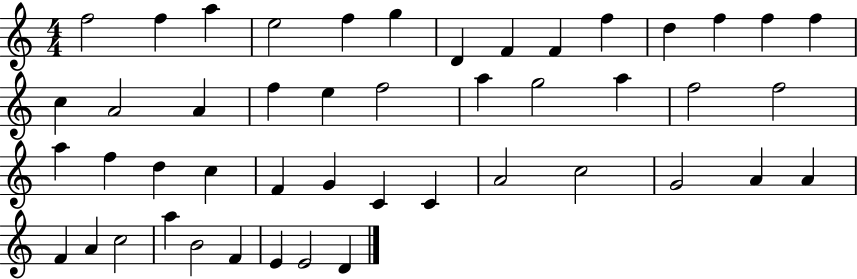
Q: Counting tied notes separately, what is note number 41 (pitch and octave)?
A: C5